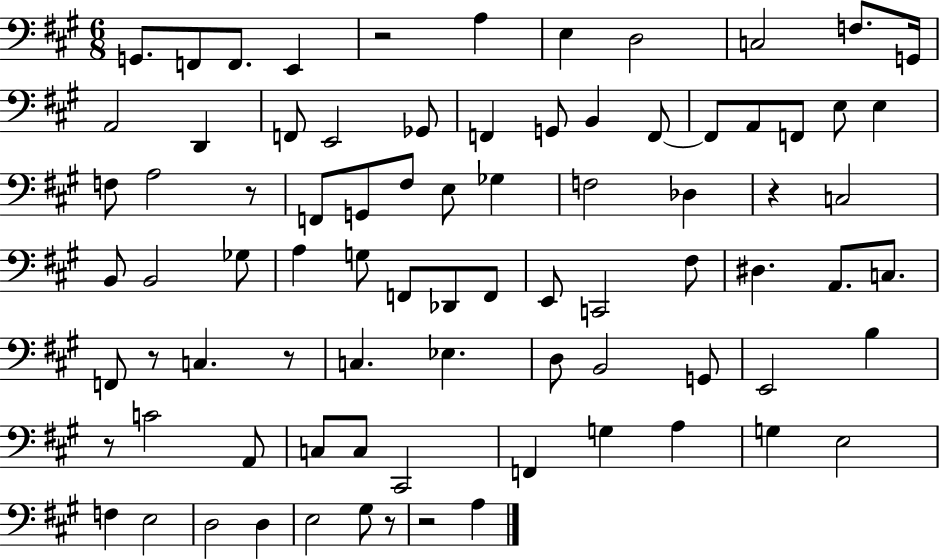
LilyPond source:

{
  \clef bass
  \numericTimeSignature
  \time 6/8
  \key a \major
  g,8. f,8 f,8. e,4 | r2 a4 | e4 d2 | c2 f8. g,16 | \break a,2 d,4 | f,8 e,2 ges,8 | f,4 g,8 b,4 f,8~ | f,8 a,8 f,8 e8 e4 | \break f8 a2 r8 | f,8 g,8 fis8 e8 ges4 | f2 des4 | r4 c2 | \break b,8 b,2 ges8 | a4 g8 f,8 des,8 f,8 | e,8 c,2 fis8 | dis4. a,8. c8. | \break f,8 r8 c4. r8 | c4. ees4. | d8 b,2 g,8 | e,2 b4 | \break r8 c'2 a,8 | c8 c8 cis,2 | f,4 g4 a4 | g4 e2 | \break f4 e2 | d2 d4 | e2 gis8 r8 | r2 a4 | \break \bar "|."
}